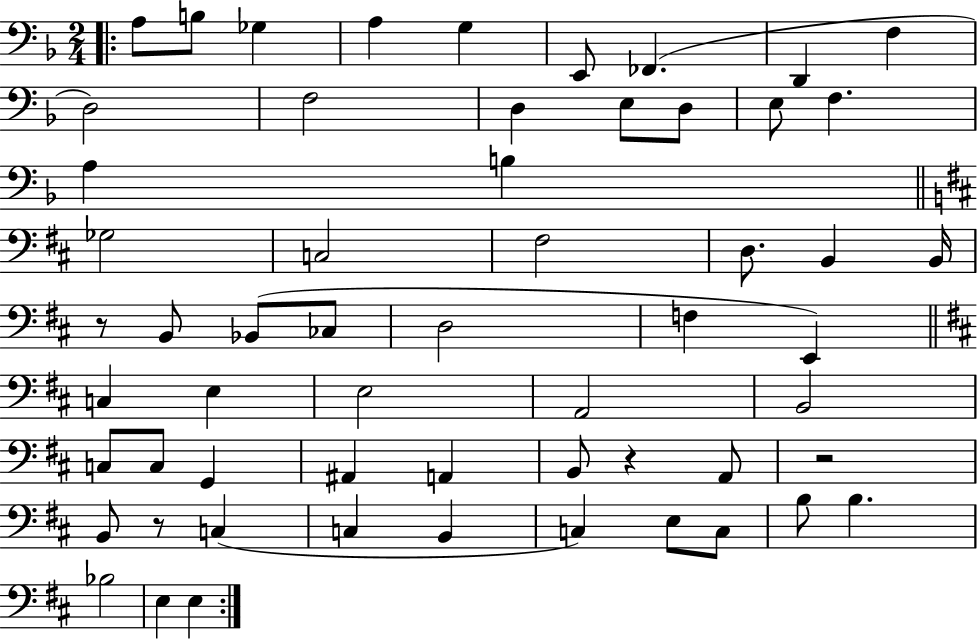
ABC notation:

X:1
T:
M:2/4
L:1/8
K:F clef=bass
|: A, =B, _G,2 | A,2 G,2 | E,, (_F,,3 | D,,2 F,2 |
D,4) | F,4 | D,2 E, D, | E, F,3 |
A,2 =B,2 ||
K:D clef=bass
_G,4 | =C,4 | F,4 | D,3/2 B,,2 B,,/2 |
z B,, (_B,, _C, | D,4 | =F,2 E,,2) ||
K:D clef=bass
=C,2 E,2 | E,4 | A,,4 | B,,4 |
=C, =C, G,,2 | ^A,,2 =A,,2 | B,, z2 A,, | z4 |
B,, z (=C,2 | =C,2 B,,2 | =C,2) E, =C, | B, B,3 |
_B,4 | E,2 E,2 :|